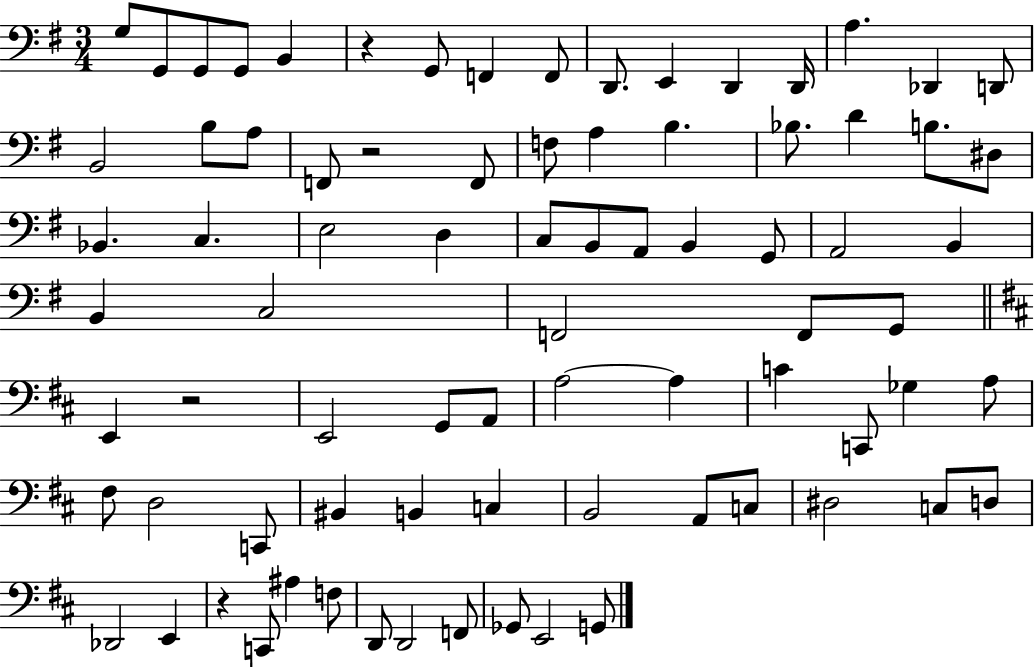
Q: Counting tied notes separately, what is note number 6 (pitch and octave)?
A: G2